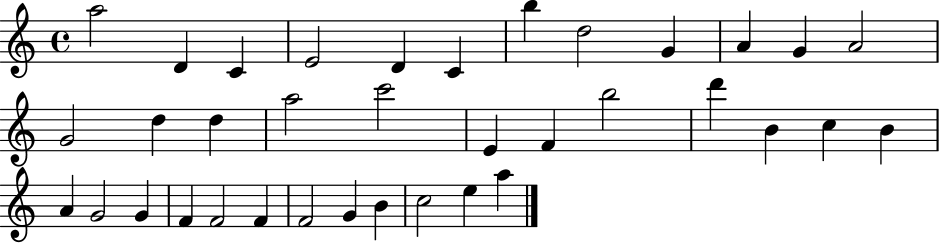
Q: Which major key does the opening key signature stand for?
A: C major